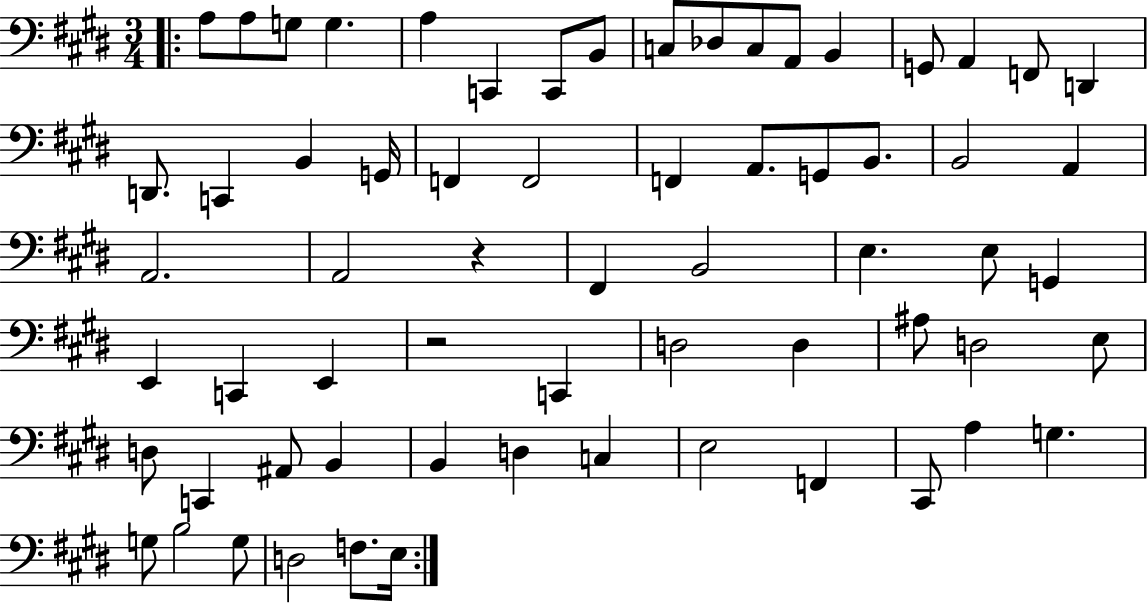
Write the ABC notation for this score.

X:1
T:
M:3/4
L:1/8
K:E clef=bass
|: A, A, =G, =G,3 | A,2 =C,,2 =C,, B,, | =C, _D, =C, A,, B,,2 | =G,, A,,2 =F,, =D,,2 |
=D,,3/2 =C,,2 B,,2 =G,,/2 | =F,,2 =F,,4 | =F,,2 A,,3/2 =G,, B,,3/2 | B,,4 A,,2 |
A,,6 | A,,4 z2 | F,,2 B,,4 | E,3 E, =G,,2 |
E,,2 =C,,2 E,,2 | z4 =C,,2 | =D,4 =D,2 | ^A, =D,4 E, |
=D, =C,,2 ^A,, B,,2 | B,,2 =D,2 =C,2 | E,4 =F,,2 | C,, A,2 =G,3 |
=G, B,4 =G, | =D,4 =F,3/2 E,/2 :|